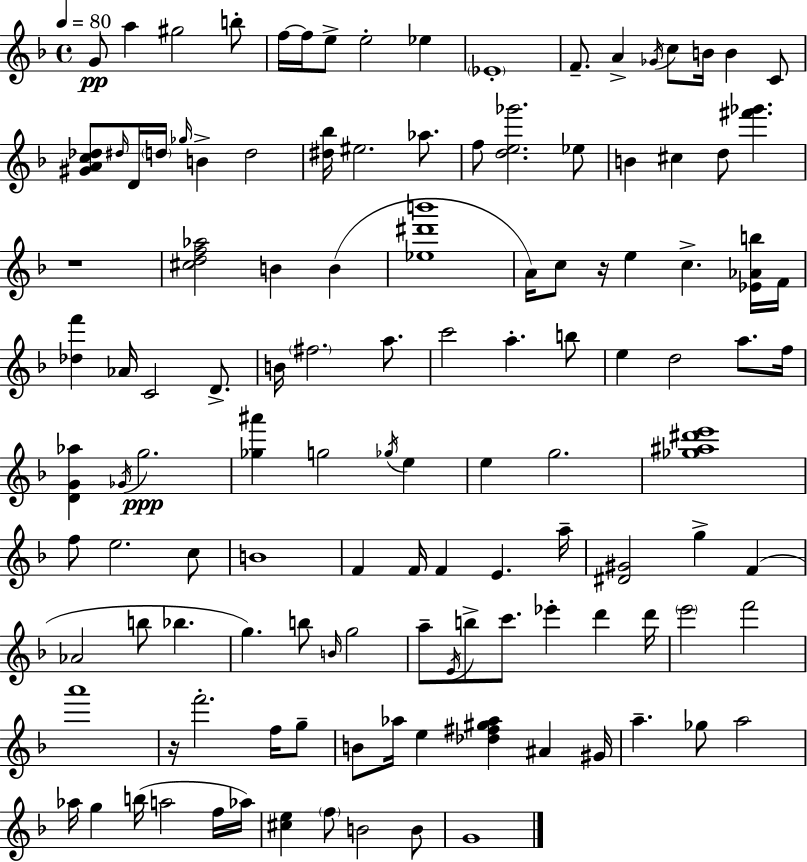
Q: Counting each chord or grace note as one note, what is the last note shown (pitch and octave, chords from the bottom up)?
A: G4